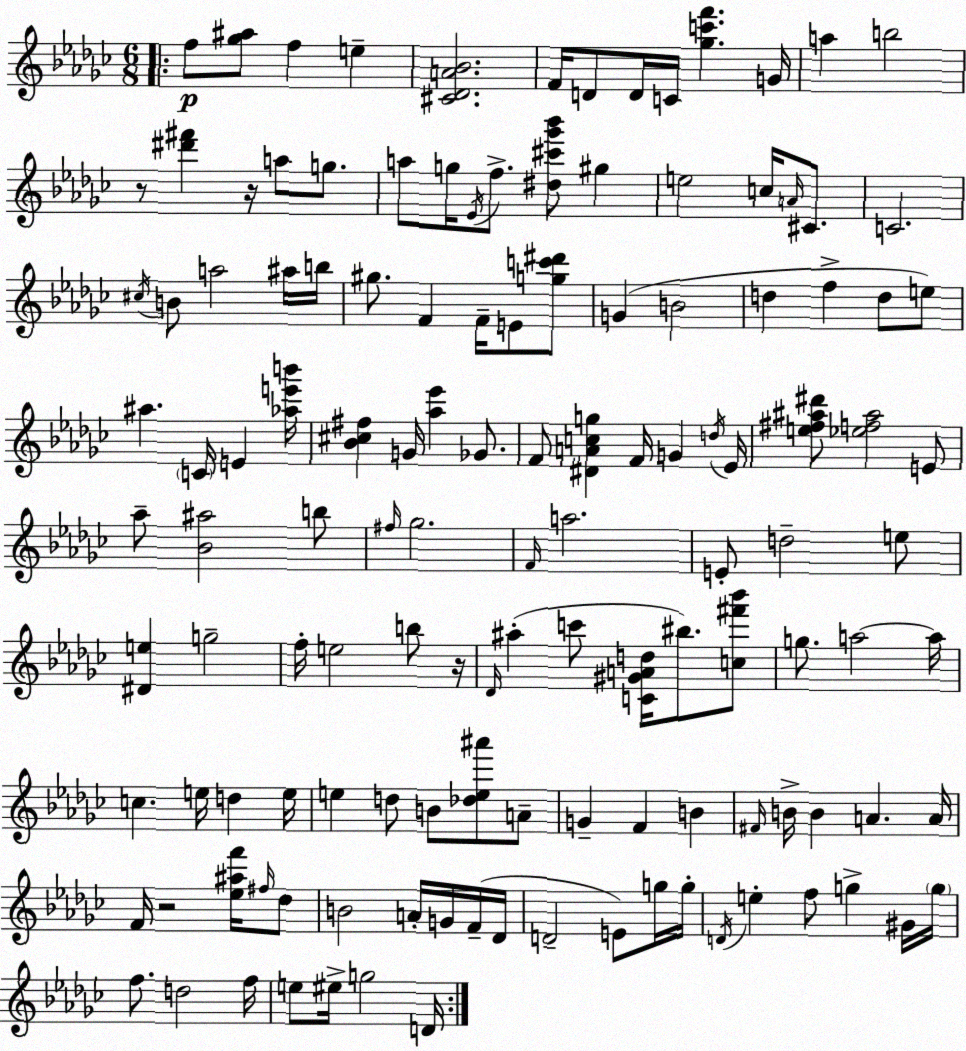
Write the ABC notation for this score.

X:1
T:
M:6/8
L:1/8
K:Ebm
|: !p!f [g^a] f2 !tenuto!=e2 | [^CD=AB]6 | F/2 =D =D/2 =C/2 [g=c'f']3 =G/2 | =a2 =b4 |
z [^d'^f']2 z/2 =a =g3/2 | =a =g/2 {/E/2} !accent!f3/2 [^d^c'_g'b'] ^g2 | =e4 =c/2 {=A/2} ^C3/2 | =C6 |
{/^c/2} =B =a4 ^a/2 =b/2 | ^g3/2 F2 !tenuto!F/2 =E [=g=c'^d'] | (=G2 =B4 | =d2 !accent!f2 =d =e) |
^a3 =C/2 =E2 [_a=e'=b']/2 | [B^c^f]2 =G/2 [ae']2 _G3/2 | F [^D=A=c=g]2 F/2 =G2 {/=d/2} E/2 | [=e^f^a^d'] [_e=f^a]4 =E |
!tenuto!a [B^a]4 =b | {^f/2} g6 | {F/2} =a6 | .=E !tenuto!=d4 =e |
[^D=e]2 !tenuto!=g4 | .f/2 =e4 =b z/2 | {D/2} (.^a2 =c' [=C^G=A=d]/2 ^b3/2) [=c^f'_b'] | =g3/2 =a4- =a/2 |
=c3 =e/2 =d2 =e/2 | =e2 =d =B [_d=e^a'] !tenuto!=A | !tenuto!=G2 F2 =B2 | {^F/2} !accent!=B/2 =B2 =A3 =A/2 |
F/2 z4 [e^af']/2 {^f/2} d | =B4 .=A/2 =G/2 (!tenuto!F/2 D/2 | !tenuto!=D4 =E) =g/2 .=g/2 | {/=D/2} .=e2 f !accent!=g2 ^G/2 =g/2 |
f3/2 =d4 f/2 | =e !accent!^e/2 =g4 =D/2 :|